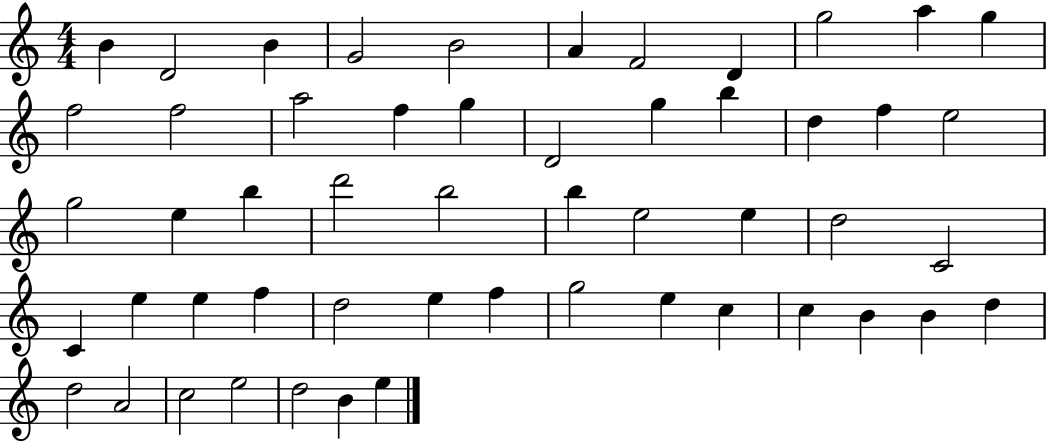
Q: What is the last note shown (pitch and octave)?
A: E5